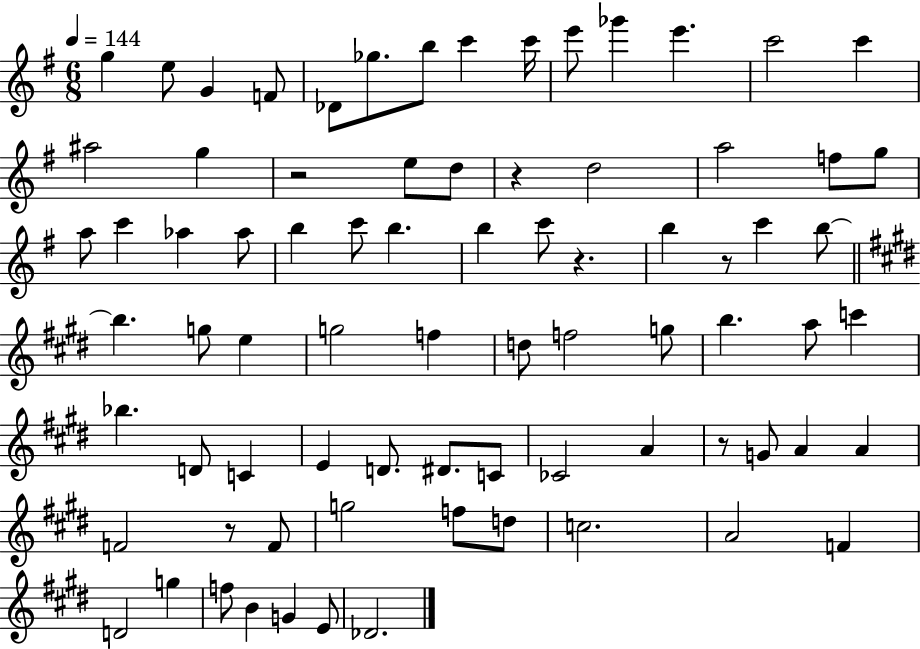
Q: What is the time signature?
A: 6/8